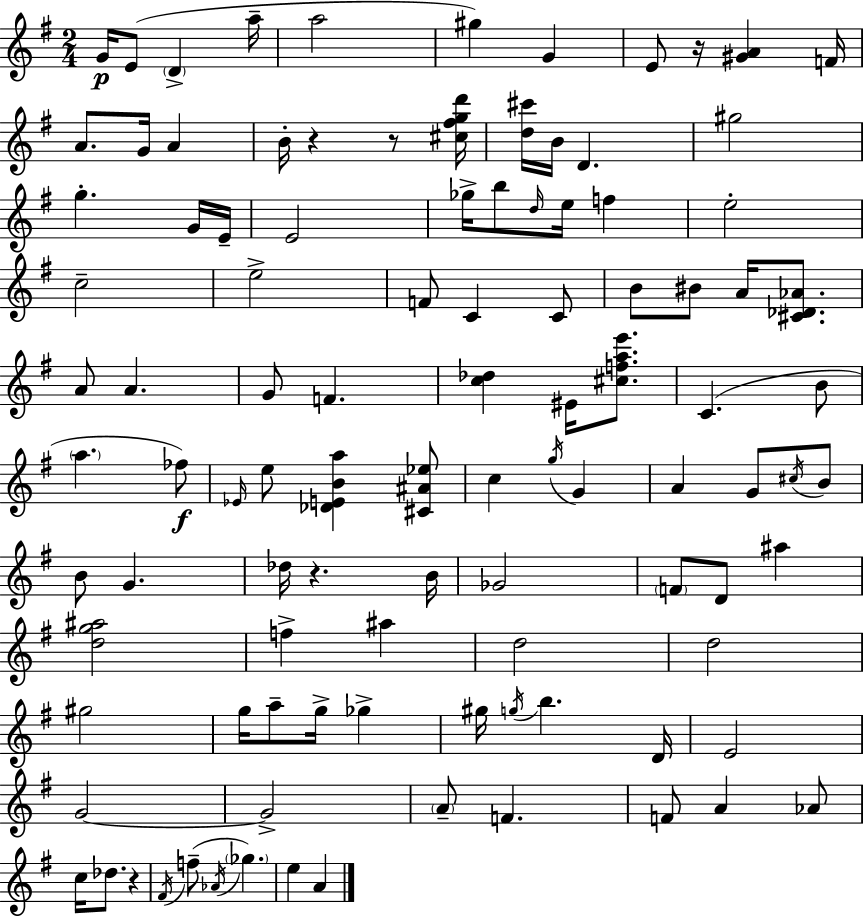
{
  \clef treble
  \numericTimeSignature
  \time 2/4
  \key e \minor
  g'16\p e'8( \parenthesize d'4-> a''16-- | a''2 | gis''4) g'4 | e'8 r16 <gis' a'>4 f'16 | \break a'8. g'16 a'4 | b'16-. r4 r8 <cis'' fis'' g'' d'''>16 | <d'' cis'''>16 b'16 d'4. | gis''2 | \break g''4.-. g'16 e'16-- | e'2 | ges''16-> b''8 \grace { d''16 } e''16 f''4 | e''2-. | \break c''2-- | e''2-> | f'8 c'4 c'8 | b'8 bis'8 a'16 <cis' des' aes'>8. | \break a'8 a'4. | g'8 f'4. | <c'' des''>4 eis'16 <cis'' f'' a'' e'''>8. | c'4.( b'8 | \break \parenthesize a''4. fes''8\f) | \grace { ees'16 } e''8 <des' e' b' a''>4 <cis' ais' ees''>8 | c''4 \acciaccatura { g''16 } g'4 | a'4 g'8 \acciaccatura { cis''16 } b'8 | \break b'8 g'4. | des''16 r4. b'16 | ges'2 | \parenthesize f'8 d'8 ais''4 | \break <d'' g'' ais''>2 | f''4-> ais''4 | d''2 | d''2 | \break gis''2 | g''16 a''8-- g''16-> ges''4-> | gis''16 \acciaccatura { g''16 } b''4. d'16 | e'2 | \break g'2~ | g'2-> | \parenthesize a'8-- f'4. | f'8 a'4 aes'8 | \break c''16 des''8. r4 | \acciaccatura { fis'16 } f''8--( \acciaccatura { aes'16 } \parenthesize ges''4.) | e''4 a'4 | \bar "|."
}